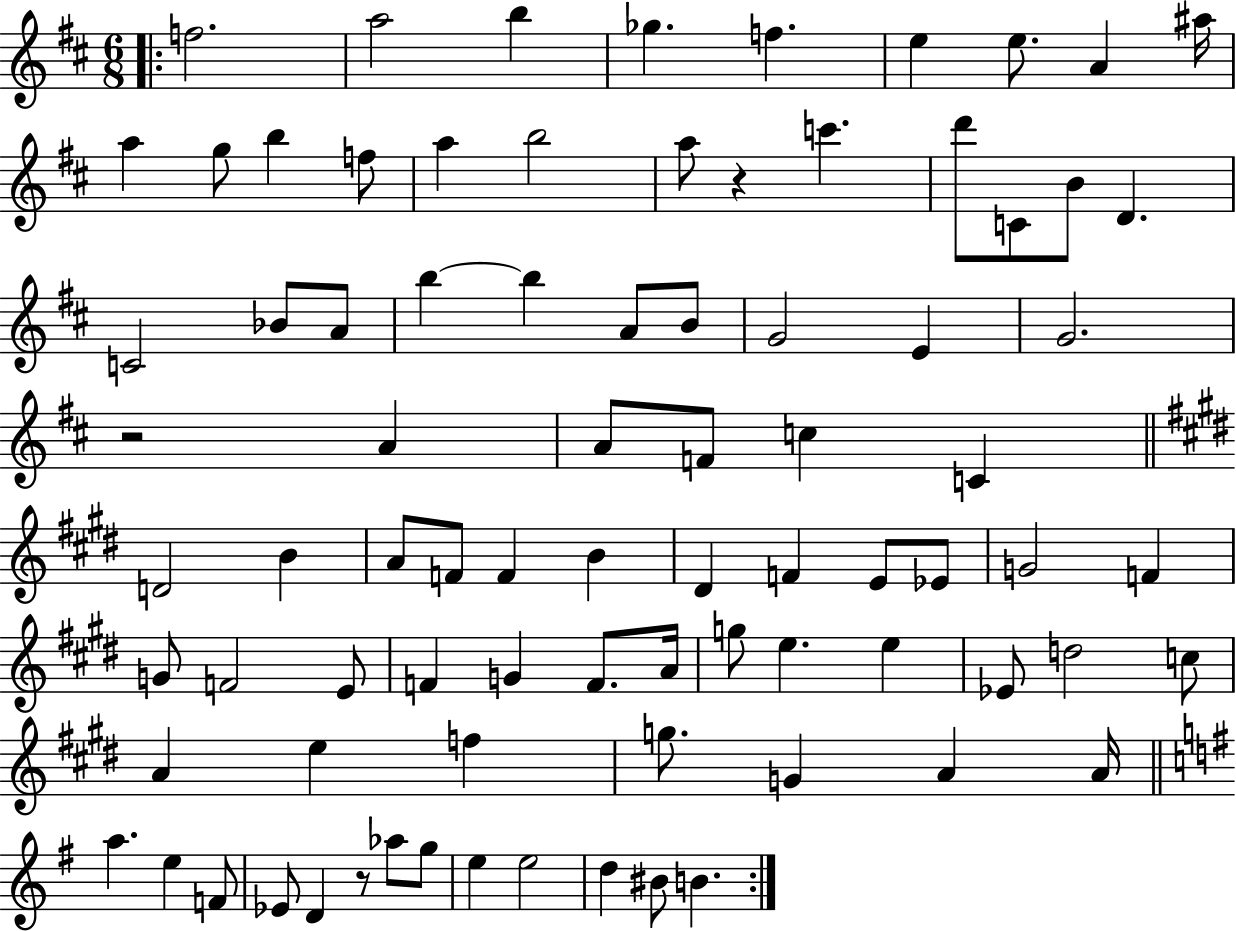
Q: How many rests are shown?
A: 3